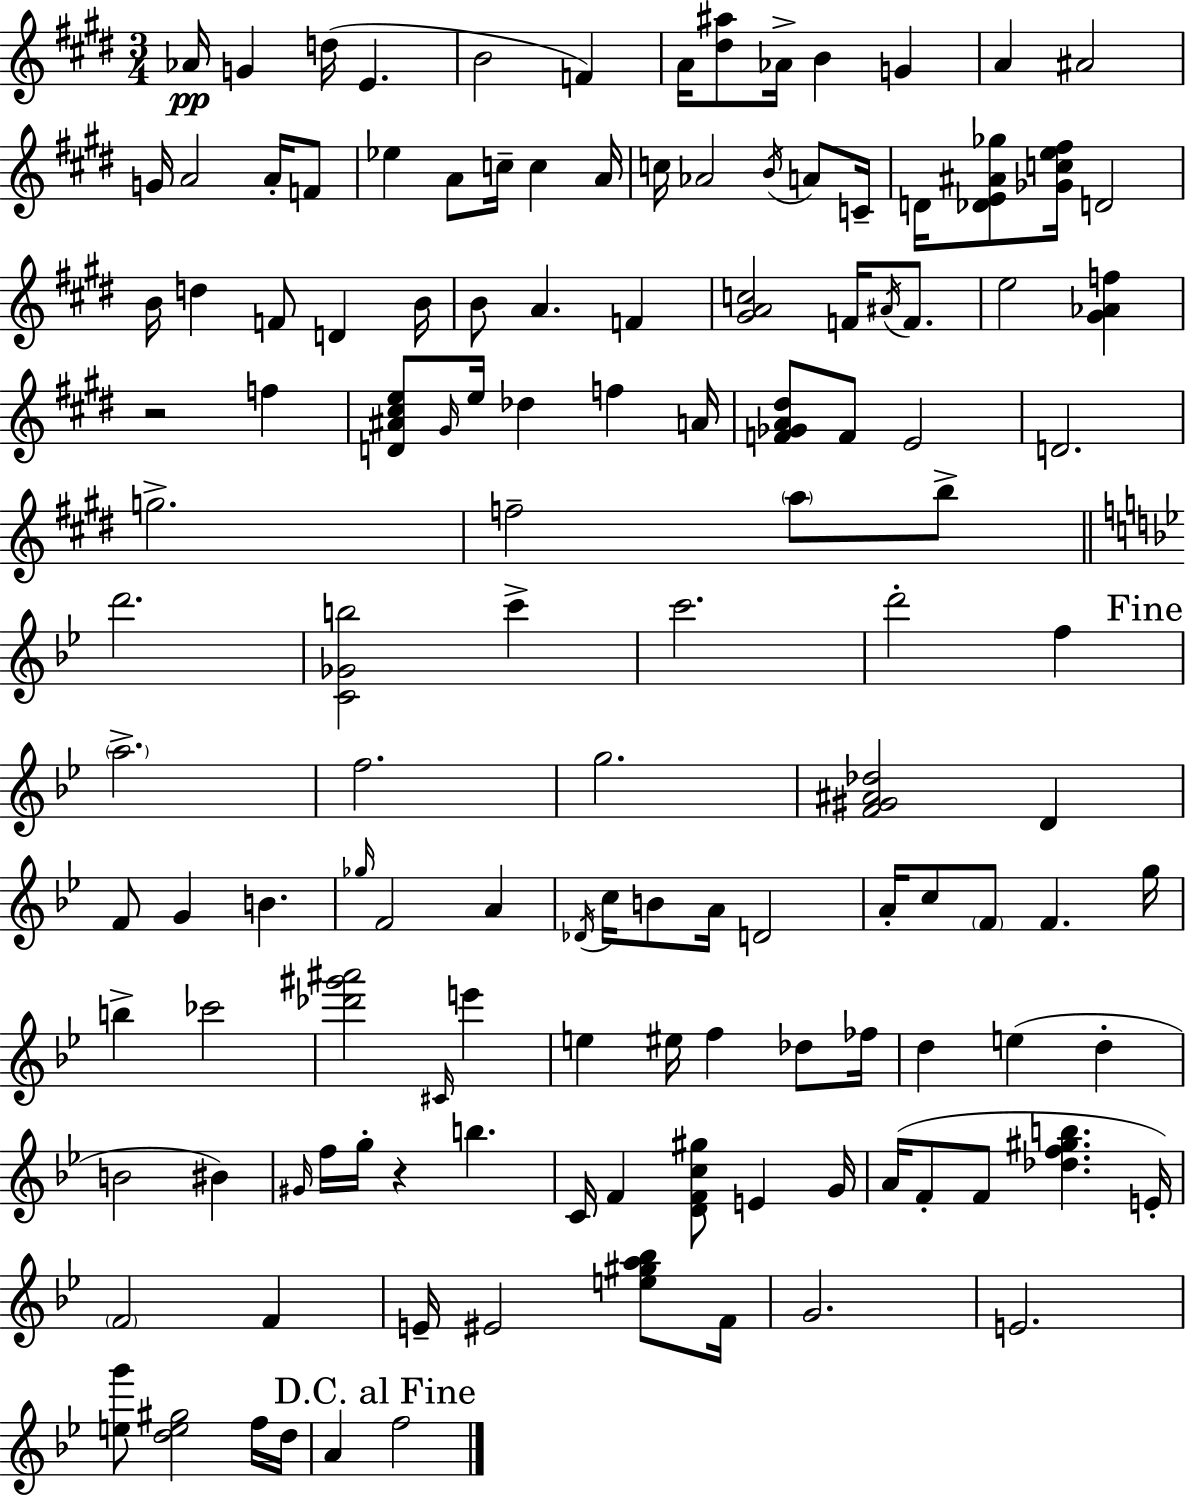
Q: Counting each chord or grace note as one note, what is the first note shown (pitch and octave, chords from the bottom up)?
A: Ab4